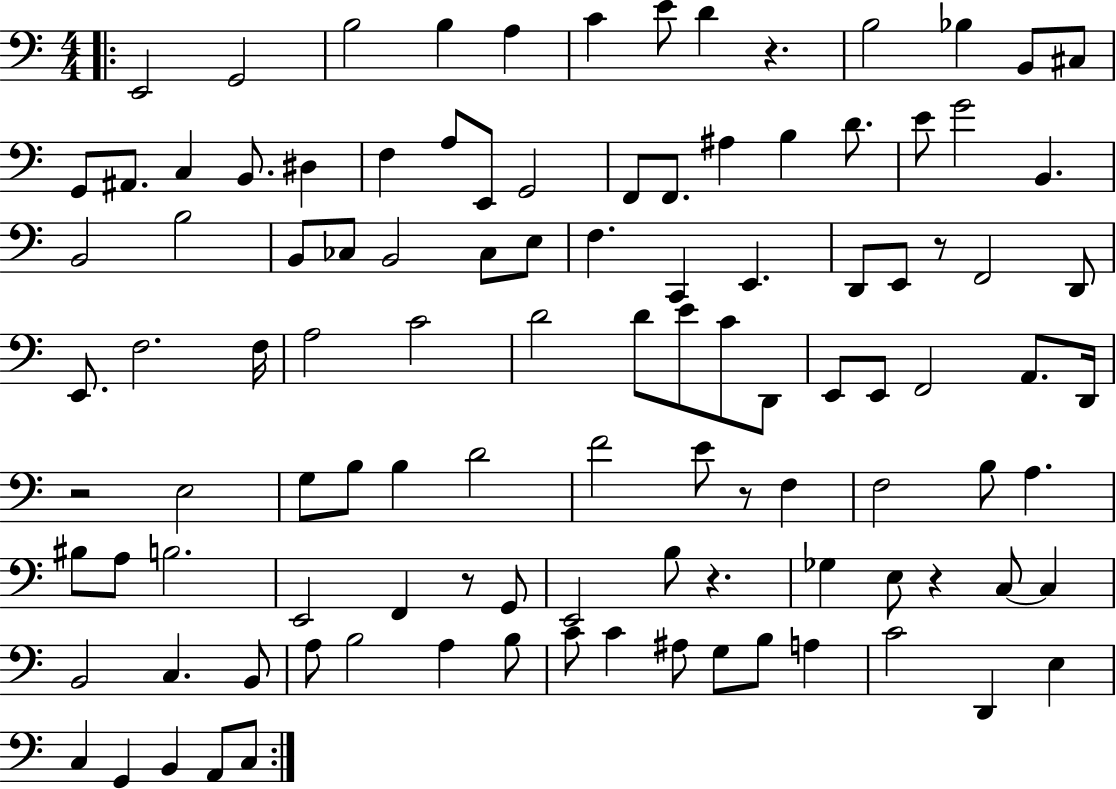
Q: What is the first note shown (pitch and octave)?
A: E2